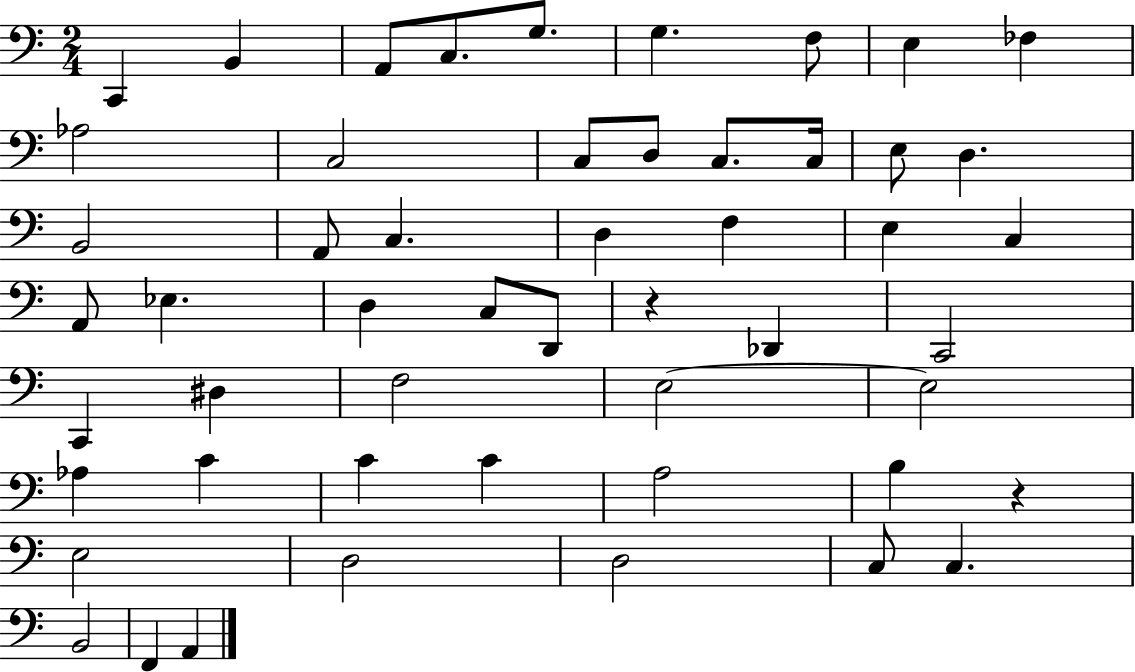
X:1
T:
M:2/4
L:1/8
K:C clef=bass
C,,2 B,,2 | A,, C,3/2 G,3/2 | G,3 F, | E,2 _F,2 |
_A,4 | C,4 | C, D, C,3/2 C,/2 | E, D,3 |
B,,4 | A,, C,3 | D,2 F,2 | E,2 C,2 |
A,, _E,3 | D,2 C, D,, | z2 _D,,2 | C,,4 |
C,,2 ^D,2 | F,4 | E,4- | E,4 |
_A,2 C2 | C2 C2 | A,4 | B,2 z2 |
E,4 | D,4 | D,4 | C, C,3 |
B,,4 | F,,2 A,,2 |]